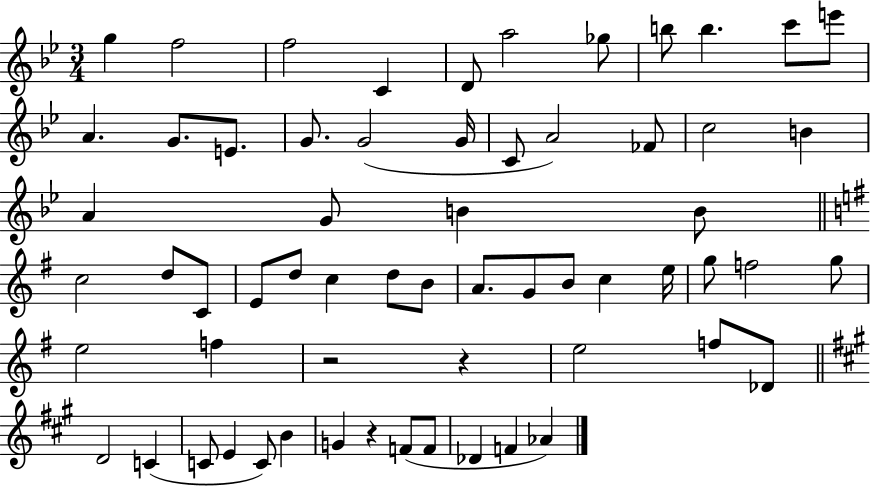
G5/q F5/h F5/h C4/q D4/e A5/h Gb5/e B5/e B5/q. C6/e E6/e A4/q. G4/e. E4/e. G4/e. G4/h G4/s C4/e A4/h Fb4/e C5/h B4/q A4/q G4/e B4/q B4/e C5/h D5/e C4/e E4/e D5/e C5/q D5/e B4/e A4/e. G4/e B4/e C5/q E5/s G5/e F5/h G5/e E5/h F5/q R/h R/q E5/h F5/e Db4/e D4/h C4/q C4/e E4/q C4/e B4/q G4/q R/q F4/e F4/e Db4/q F4/q Ab4/q